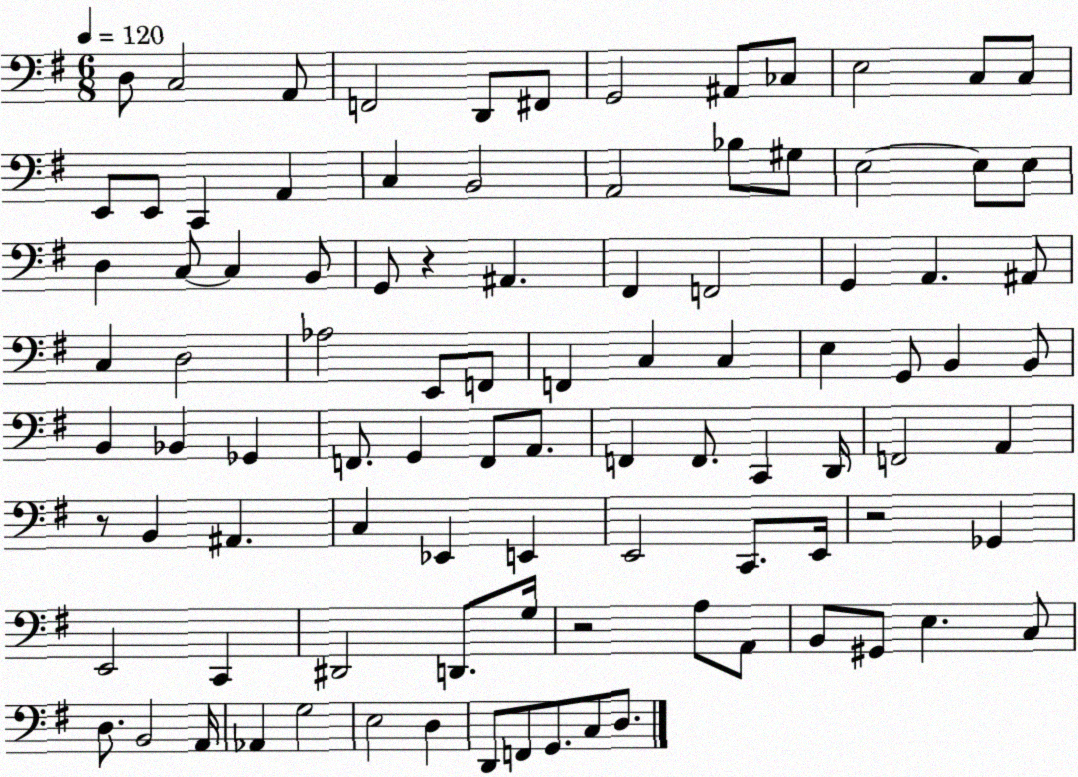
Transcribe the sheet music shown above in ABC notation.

X:1
T:
M:6/8
L:1/8
Q:1/4=120
K:G clef=bass
D, C,4 A,, | =F,,4 D,, ^F,, | G,,4 ^A,, _C, | E,4 C, C, |
E,, E,, C,,2 A,,2 | C,2 B,,4 | A,,4 _B, ^G, | E,4- E, E, |
D,2 C,- C,2 B,, | G,, z2 ^A,,3 | F,,2 =F,,4 | G,,2 A,,3 ^A,, |
C,2 D,4 | _A,4 E,, =F,, | =F,,2 C,2 C,2 | E,2 G,, B,,2 B,, |
B,,2 _B,,2 _G,,2 | =F,,3/2 G,,2 =F,, A,,3/2 | =F,,2 =F,,3/2 C,,2 D,,/2 | =F,,4 A,,2 |
z B,,2 ^A,,3 | C,2 _E,,2 =E,,2 | E,,4 C,,3/2 E,,/2 | z4 _G,,2 |
E,,4 C,,2 | ^D,,4 =D,,3/2 G,/2 | z4 A, A,, | B,, ^G,, E,3 C, |
D,3/2 B,,4 A,,/2 | _A,,2 G,4 | E,4 D,2 | D,, =F,, G,,3/2 C, D,3/2 |]